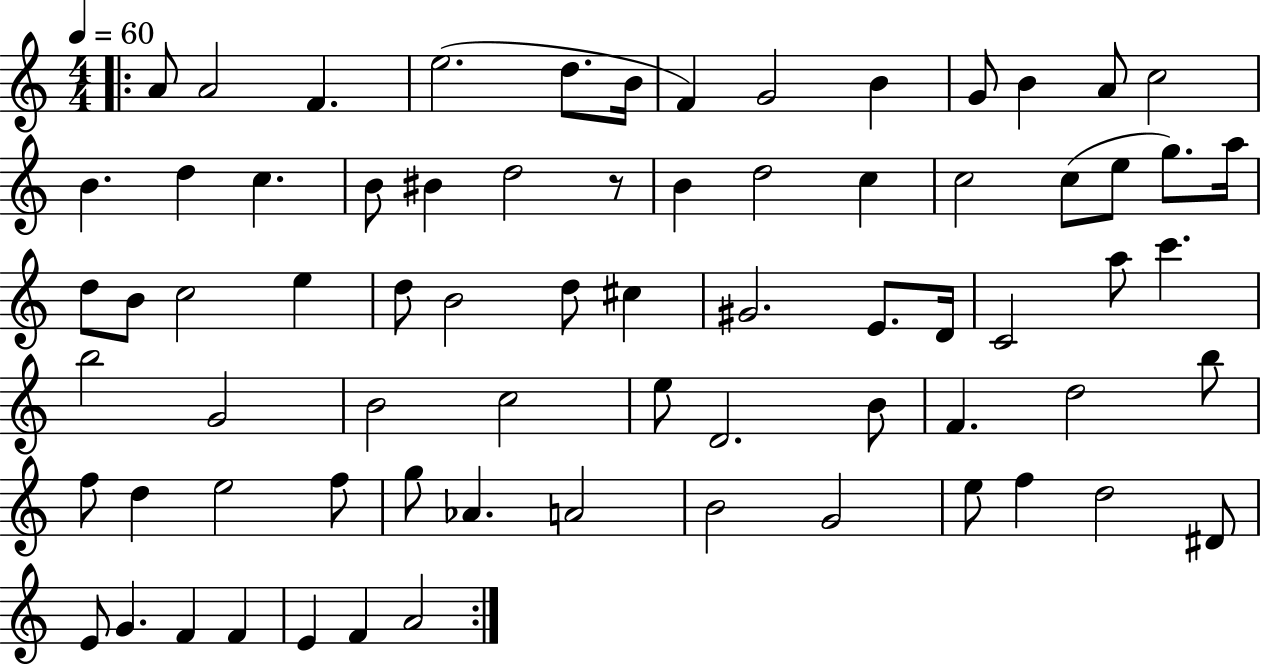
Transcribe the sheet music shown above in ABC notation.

X:1
T:
M:4/4
L:1/8
Q:1/4=60
K:C
|: A A4 F3 | (e6 d3/2 B/2 | F2) G4 B2 | G B2 A c4 |
B3 d2 c3 | B ^B2 d4 z | B2 d4 c2 | c4 (c e g3/2) a/2 |
d B c4 e2 | d B4 d ^c2 | ^G6 E3/2 D/2 | C4 a c'3 |
b4 G4 | B4 c4 | e D6 B | F3 d4 b |
f d2 e4 f | g _A3 =A4 | B4 G4 | e f2 d4 ^D |
E G3 F2 F2 | E2 F2 A4 :|